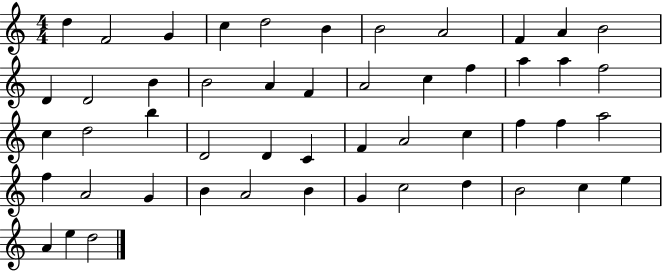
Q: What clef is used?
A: treble